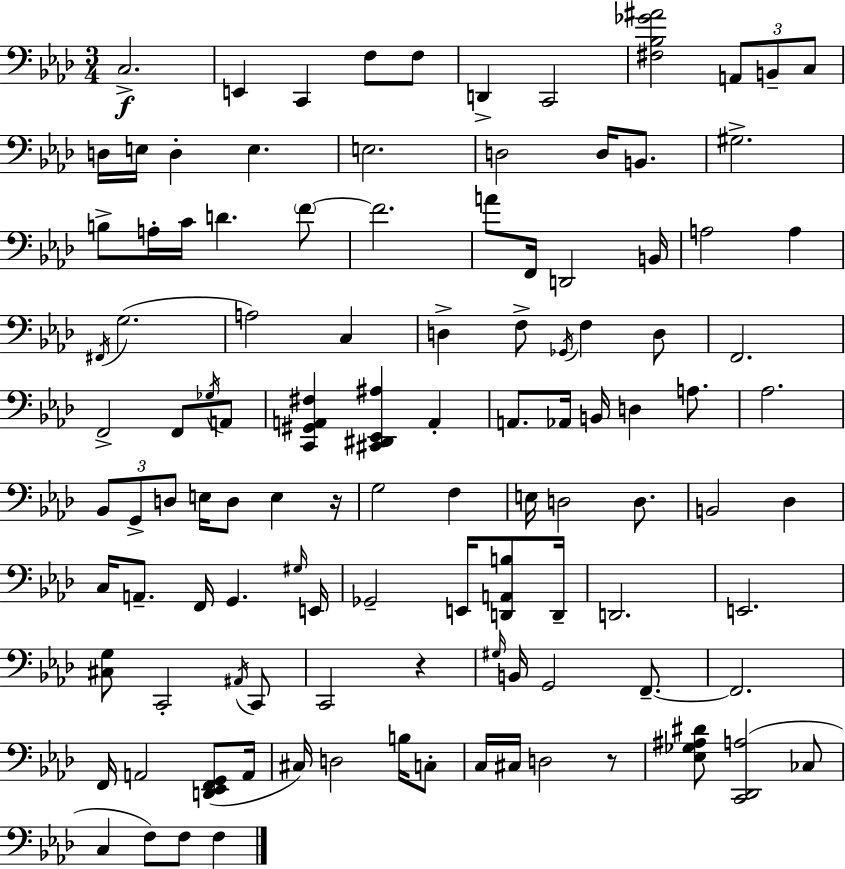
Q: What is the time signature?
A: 3/4